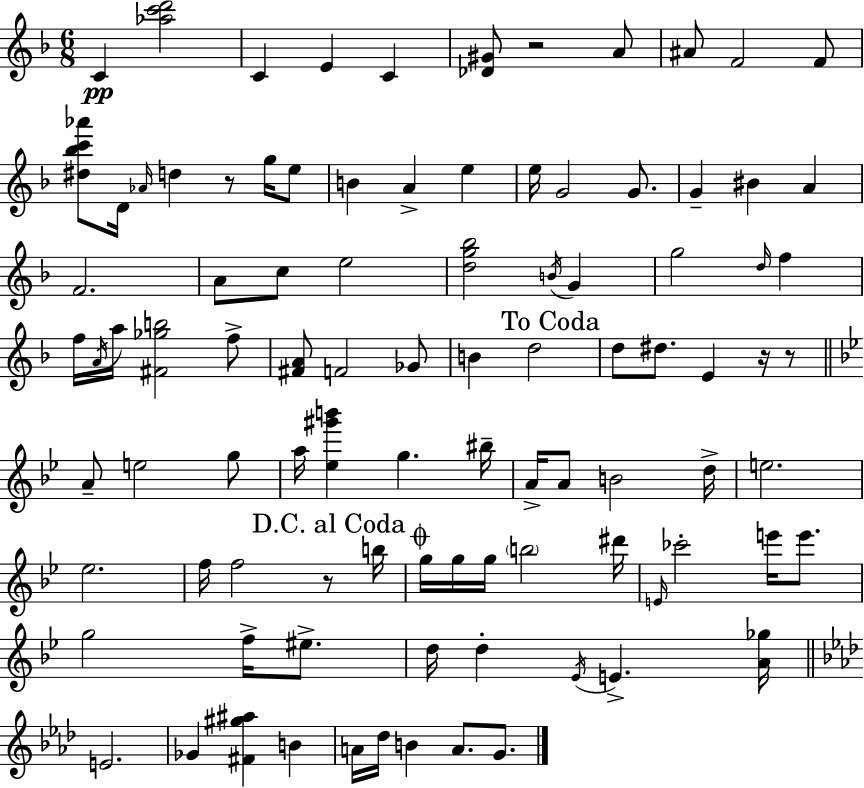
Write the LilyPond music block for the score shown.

{
  \clef treble
  \numericTimeSignature
  \time 6/8
  \key d \minor
  c'4\pp <aes'' c''' d'''>2 | c'4 e'4 c'4 | <des' gis'>8 r2 a'8 | ais'8 f'2 f'8 | \break <dis'' bes'' c''' aes'''>8 d'16 \grace { aes'16 } d''4 r8 g''16 e''8 | b'4 a'4-> e''4 | e''16 g'2 g'8. | g'4-- bis'4 a'4 | \break f'2. | a'8 c''8 e''2 | <d'' g'' bes''>2 \acciaccatura { b'16 } g'4 | g''2 \grace { d''16 } f''4 | \break f''16 \acciaccatura { a'16 } a''16 <fis' ges'' b''>2 f''8-> | <fis' a'>8 f'2 ges'8 | b'4 d''2 | \once \override Score.RehearsalMark.break-visibility = #begin-of-line-invisible \once \override Score.RehearsalMark.self-alignment-X = #RIGHT \mark "To Coda" d''8 dis''8. e'4 r16 r8 | \break \bar "||" \break \key bes \major a'8-- e''2 g''8 | a''16 <ees'' gis''' b'''>4 g''4. bis''16-- | a'16-> a'8 b'2 d''16-> | e''2. | \break ees''2. | f''16 f''2 r8 b''16 | \once \override Score.RehearsalMark.break-visibility = #begin-of-line-invisible \once \override Score.RehearsalMark.self-alignment-X = #RIGHT \mark "D.C. al Coda" <>^\markup { \musicglyph "scripts.coda" } g''16 g''16 g''16 \parenthesize b''2 dis'''16 | \grace { e'16 } ces'''2-. e'''16 e'''8. | \break g''2 f''16-> eis''8.-> | d''16 d''4-. \acciaccatura { ees'16 } e'4.-> <a' ges''>16 | \bar "||" \break \key aes \major e'2. | ges'4 <fis' gis'' ais''>4 b'4 | a'16 des''16 b'4 a'8. g'8. | \bar "|."
}